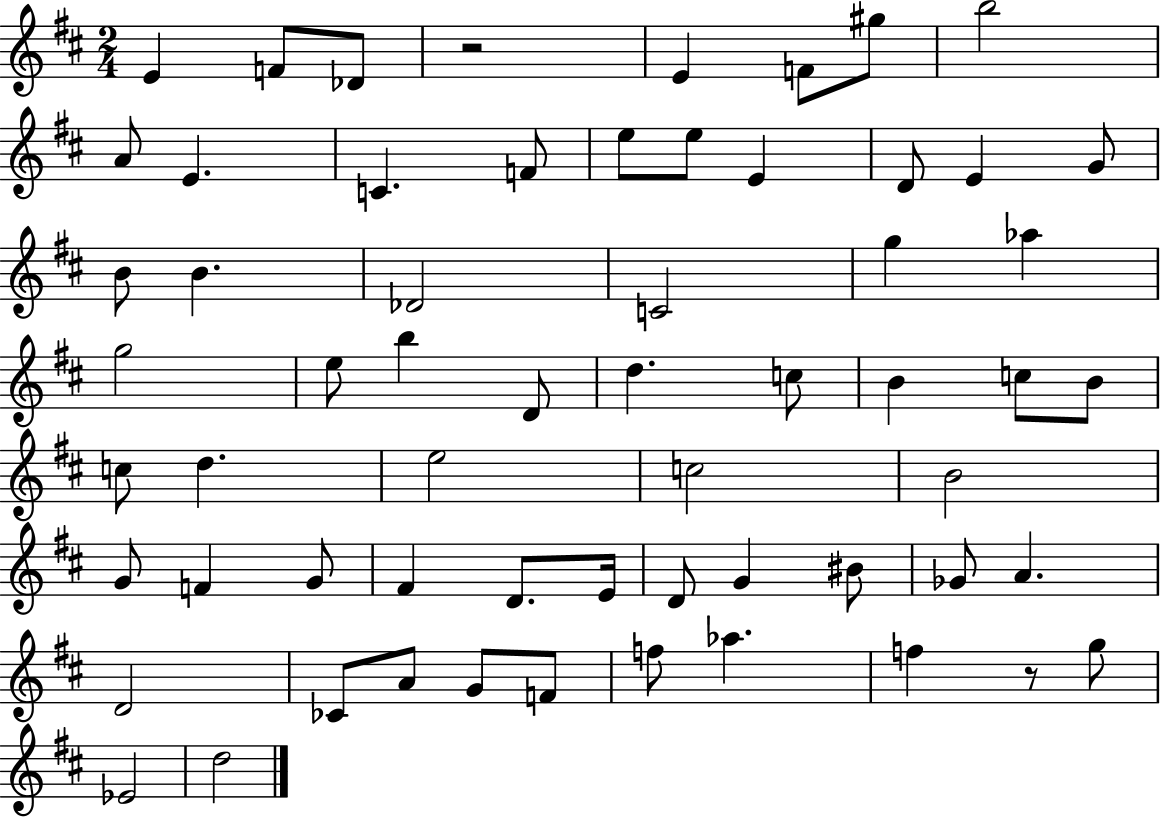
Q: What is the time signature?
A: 2/4